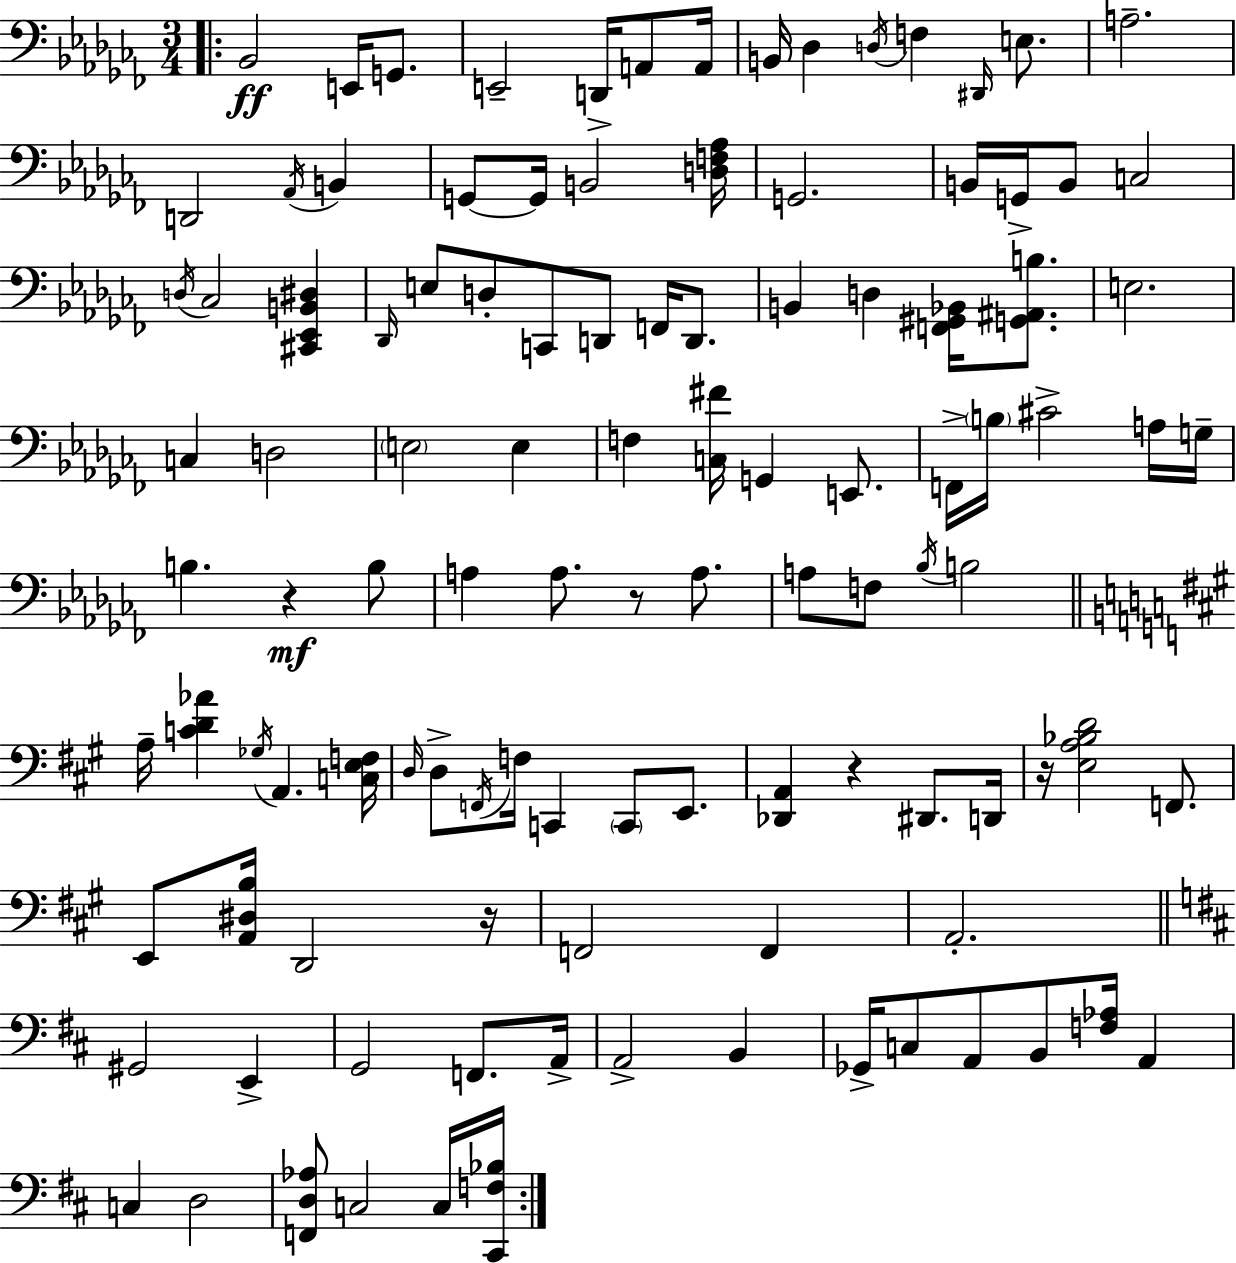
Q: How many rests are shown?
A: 5